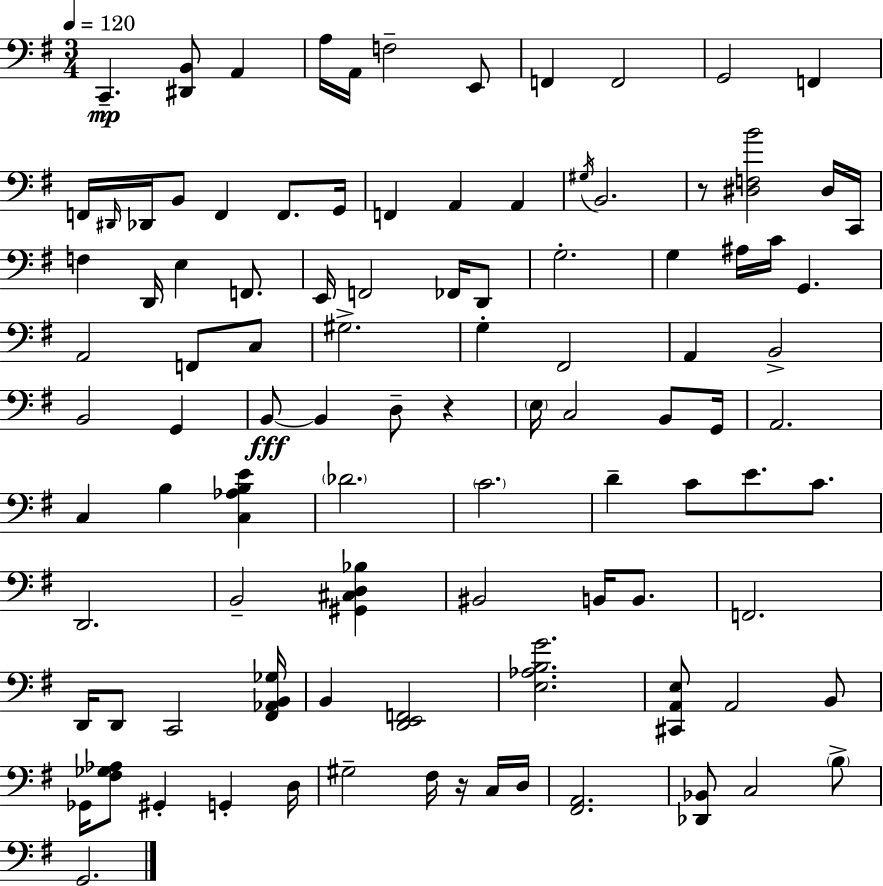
C2/q. [D#2,B2]/e A2/q A3/s A2/s F3/h E2/e F2/q F2/h G2/h F2/q F2/s {D#2/s} Db2/s B2/e F2/q F2/e. G2/s F2/q A2/q A2/q {G#3/s} B2/h. R/e [D#3,F3,B4]/h D#3/s C2/s F3/q D2/s E3/q F2/e. E2/s F2/h Fb2/s D2/e G3/h. G3/q A#3/s C4/s G2/q. A2/h F2/e C3/e G#3/h. G3/q F#2/h A2/q B2/h B2/h G2/q B2/e B2/q D3/e R/q E3/s C3/h B2/e G2/s A2/h. C3/q B3/q [C3,Ab3,B3,E4]/q Db4/h. C4/h. D4/q C4/e E4/e. C4/e. D2/h. B2/h [G#2,C#3,D3,Bb3]/q B#2/h B2/s B2/e. F2/h. D2/s D2/e C2/h [F#2,Ab2,B2,Gb3]/s B2/q [D2,E2,F2]/h [E3,Ab3,B3,G4]/h. [C#2,A2,E3]/e A2/h B2/e Gb2/s [F#3,Gb3,Ab3]/e G#2/q G2/q D3/s G#3/h F#3/s R/s C3/s D3/s [F#2,A2]/h. [Db2,Bb2]/e C3/h B3/e G2/h.